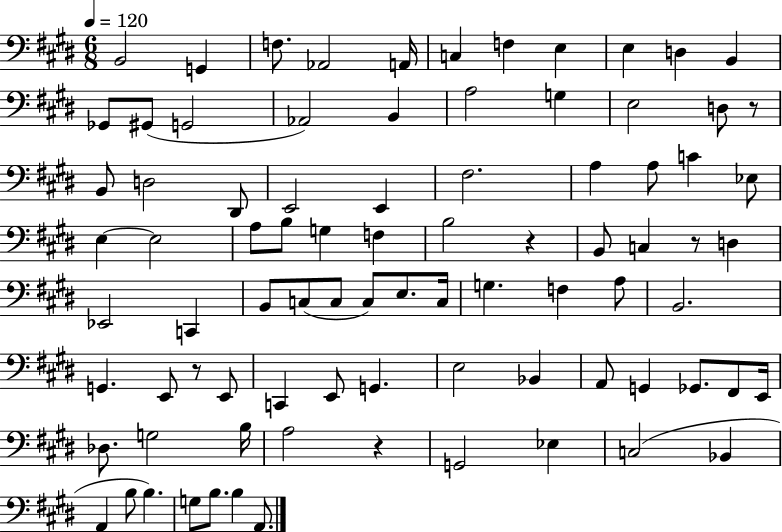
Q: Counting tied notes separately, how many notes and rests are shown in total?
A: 85